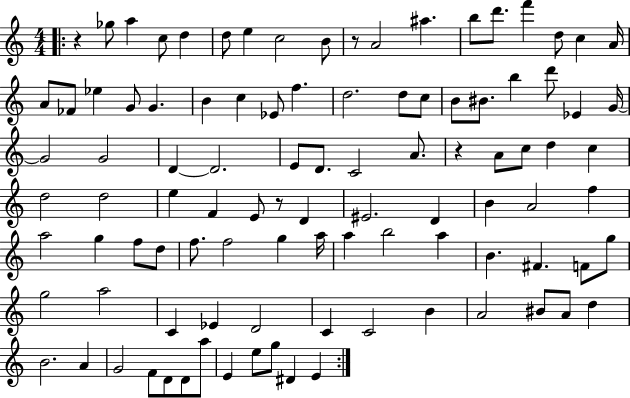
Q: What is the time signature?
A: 4/4